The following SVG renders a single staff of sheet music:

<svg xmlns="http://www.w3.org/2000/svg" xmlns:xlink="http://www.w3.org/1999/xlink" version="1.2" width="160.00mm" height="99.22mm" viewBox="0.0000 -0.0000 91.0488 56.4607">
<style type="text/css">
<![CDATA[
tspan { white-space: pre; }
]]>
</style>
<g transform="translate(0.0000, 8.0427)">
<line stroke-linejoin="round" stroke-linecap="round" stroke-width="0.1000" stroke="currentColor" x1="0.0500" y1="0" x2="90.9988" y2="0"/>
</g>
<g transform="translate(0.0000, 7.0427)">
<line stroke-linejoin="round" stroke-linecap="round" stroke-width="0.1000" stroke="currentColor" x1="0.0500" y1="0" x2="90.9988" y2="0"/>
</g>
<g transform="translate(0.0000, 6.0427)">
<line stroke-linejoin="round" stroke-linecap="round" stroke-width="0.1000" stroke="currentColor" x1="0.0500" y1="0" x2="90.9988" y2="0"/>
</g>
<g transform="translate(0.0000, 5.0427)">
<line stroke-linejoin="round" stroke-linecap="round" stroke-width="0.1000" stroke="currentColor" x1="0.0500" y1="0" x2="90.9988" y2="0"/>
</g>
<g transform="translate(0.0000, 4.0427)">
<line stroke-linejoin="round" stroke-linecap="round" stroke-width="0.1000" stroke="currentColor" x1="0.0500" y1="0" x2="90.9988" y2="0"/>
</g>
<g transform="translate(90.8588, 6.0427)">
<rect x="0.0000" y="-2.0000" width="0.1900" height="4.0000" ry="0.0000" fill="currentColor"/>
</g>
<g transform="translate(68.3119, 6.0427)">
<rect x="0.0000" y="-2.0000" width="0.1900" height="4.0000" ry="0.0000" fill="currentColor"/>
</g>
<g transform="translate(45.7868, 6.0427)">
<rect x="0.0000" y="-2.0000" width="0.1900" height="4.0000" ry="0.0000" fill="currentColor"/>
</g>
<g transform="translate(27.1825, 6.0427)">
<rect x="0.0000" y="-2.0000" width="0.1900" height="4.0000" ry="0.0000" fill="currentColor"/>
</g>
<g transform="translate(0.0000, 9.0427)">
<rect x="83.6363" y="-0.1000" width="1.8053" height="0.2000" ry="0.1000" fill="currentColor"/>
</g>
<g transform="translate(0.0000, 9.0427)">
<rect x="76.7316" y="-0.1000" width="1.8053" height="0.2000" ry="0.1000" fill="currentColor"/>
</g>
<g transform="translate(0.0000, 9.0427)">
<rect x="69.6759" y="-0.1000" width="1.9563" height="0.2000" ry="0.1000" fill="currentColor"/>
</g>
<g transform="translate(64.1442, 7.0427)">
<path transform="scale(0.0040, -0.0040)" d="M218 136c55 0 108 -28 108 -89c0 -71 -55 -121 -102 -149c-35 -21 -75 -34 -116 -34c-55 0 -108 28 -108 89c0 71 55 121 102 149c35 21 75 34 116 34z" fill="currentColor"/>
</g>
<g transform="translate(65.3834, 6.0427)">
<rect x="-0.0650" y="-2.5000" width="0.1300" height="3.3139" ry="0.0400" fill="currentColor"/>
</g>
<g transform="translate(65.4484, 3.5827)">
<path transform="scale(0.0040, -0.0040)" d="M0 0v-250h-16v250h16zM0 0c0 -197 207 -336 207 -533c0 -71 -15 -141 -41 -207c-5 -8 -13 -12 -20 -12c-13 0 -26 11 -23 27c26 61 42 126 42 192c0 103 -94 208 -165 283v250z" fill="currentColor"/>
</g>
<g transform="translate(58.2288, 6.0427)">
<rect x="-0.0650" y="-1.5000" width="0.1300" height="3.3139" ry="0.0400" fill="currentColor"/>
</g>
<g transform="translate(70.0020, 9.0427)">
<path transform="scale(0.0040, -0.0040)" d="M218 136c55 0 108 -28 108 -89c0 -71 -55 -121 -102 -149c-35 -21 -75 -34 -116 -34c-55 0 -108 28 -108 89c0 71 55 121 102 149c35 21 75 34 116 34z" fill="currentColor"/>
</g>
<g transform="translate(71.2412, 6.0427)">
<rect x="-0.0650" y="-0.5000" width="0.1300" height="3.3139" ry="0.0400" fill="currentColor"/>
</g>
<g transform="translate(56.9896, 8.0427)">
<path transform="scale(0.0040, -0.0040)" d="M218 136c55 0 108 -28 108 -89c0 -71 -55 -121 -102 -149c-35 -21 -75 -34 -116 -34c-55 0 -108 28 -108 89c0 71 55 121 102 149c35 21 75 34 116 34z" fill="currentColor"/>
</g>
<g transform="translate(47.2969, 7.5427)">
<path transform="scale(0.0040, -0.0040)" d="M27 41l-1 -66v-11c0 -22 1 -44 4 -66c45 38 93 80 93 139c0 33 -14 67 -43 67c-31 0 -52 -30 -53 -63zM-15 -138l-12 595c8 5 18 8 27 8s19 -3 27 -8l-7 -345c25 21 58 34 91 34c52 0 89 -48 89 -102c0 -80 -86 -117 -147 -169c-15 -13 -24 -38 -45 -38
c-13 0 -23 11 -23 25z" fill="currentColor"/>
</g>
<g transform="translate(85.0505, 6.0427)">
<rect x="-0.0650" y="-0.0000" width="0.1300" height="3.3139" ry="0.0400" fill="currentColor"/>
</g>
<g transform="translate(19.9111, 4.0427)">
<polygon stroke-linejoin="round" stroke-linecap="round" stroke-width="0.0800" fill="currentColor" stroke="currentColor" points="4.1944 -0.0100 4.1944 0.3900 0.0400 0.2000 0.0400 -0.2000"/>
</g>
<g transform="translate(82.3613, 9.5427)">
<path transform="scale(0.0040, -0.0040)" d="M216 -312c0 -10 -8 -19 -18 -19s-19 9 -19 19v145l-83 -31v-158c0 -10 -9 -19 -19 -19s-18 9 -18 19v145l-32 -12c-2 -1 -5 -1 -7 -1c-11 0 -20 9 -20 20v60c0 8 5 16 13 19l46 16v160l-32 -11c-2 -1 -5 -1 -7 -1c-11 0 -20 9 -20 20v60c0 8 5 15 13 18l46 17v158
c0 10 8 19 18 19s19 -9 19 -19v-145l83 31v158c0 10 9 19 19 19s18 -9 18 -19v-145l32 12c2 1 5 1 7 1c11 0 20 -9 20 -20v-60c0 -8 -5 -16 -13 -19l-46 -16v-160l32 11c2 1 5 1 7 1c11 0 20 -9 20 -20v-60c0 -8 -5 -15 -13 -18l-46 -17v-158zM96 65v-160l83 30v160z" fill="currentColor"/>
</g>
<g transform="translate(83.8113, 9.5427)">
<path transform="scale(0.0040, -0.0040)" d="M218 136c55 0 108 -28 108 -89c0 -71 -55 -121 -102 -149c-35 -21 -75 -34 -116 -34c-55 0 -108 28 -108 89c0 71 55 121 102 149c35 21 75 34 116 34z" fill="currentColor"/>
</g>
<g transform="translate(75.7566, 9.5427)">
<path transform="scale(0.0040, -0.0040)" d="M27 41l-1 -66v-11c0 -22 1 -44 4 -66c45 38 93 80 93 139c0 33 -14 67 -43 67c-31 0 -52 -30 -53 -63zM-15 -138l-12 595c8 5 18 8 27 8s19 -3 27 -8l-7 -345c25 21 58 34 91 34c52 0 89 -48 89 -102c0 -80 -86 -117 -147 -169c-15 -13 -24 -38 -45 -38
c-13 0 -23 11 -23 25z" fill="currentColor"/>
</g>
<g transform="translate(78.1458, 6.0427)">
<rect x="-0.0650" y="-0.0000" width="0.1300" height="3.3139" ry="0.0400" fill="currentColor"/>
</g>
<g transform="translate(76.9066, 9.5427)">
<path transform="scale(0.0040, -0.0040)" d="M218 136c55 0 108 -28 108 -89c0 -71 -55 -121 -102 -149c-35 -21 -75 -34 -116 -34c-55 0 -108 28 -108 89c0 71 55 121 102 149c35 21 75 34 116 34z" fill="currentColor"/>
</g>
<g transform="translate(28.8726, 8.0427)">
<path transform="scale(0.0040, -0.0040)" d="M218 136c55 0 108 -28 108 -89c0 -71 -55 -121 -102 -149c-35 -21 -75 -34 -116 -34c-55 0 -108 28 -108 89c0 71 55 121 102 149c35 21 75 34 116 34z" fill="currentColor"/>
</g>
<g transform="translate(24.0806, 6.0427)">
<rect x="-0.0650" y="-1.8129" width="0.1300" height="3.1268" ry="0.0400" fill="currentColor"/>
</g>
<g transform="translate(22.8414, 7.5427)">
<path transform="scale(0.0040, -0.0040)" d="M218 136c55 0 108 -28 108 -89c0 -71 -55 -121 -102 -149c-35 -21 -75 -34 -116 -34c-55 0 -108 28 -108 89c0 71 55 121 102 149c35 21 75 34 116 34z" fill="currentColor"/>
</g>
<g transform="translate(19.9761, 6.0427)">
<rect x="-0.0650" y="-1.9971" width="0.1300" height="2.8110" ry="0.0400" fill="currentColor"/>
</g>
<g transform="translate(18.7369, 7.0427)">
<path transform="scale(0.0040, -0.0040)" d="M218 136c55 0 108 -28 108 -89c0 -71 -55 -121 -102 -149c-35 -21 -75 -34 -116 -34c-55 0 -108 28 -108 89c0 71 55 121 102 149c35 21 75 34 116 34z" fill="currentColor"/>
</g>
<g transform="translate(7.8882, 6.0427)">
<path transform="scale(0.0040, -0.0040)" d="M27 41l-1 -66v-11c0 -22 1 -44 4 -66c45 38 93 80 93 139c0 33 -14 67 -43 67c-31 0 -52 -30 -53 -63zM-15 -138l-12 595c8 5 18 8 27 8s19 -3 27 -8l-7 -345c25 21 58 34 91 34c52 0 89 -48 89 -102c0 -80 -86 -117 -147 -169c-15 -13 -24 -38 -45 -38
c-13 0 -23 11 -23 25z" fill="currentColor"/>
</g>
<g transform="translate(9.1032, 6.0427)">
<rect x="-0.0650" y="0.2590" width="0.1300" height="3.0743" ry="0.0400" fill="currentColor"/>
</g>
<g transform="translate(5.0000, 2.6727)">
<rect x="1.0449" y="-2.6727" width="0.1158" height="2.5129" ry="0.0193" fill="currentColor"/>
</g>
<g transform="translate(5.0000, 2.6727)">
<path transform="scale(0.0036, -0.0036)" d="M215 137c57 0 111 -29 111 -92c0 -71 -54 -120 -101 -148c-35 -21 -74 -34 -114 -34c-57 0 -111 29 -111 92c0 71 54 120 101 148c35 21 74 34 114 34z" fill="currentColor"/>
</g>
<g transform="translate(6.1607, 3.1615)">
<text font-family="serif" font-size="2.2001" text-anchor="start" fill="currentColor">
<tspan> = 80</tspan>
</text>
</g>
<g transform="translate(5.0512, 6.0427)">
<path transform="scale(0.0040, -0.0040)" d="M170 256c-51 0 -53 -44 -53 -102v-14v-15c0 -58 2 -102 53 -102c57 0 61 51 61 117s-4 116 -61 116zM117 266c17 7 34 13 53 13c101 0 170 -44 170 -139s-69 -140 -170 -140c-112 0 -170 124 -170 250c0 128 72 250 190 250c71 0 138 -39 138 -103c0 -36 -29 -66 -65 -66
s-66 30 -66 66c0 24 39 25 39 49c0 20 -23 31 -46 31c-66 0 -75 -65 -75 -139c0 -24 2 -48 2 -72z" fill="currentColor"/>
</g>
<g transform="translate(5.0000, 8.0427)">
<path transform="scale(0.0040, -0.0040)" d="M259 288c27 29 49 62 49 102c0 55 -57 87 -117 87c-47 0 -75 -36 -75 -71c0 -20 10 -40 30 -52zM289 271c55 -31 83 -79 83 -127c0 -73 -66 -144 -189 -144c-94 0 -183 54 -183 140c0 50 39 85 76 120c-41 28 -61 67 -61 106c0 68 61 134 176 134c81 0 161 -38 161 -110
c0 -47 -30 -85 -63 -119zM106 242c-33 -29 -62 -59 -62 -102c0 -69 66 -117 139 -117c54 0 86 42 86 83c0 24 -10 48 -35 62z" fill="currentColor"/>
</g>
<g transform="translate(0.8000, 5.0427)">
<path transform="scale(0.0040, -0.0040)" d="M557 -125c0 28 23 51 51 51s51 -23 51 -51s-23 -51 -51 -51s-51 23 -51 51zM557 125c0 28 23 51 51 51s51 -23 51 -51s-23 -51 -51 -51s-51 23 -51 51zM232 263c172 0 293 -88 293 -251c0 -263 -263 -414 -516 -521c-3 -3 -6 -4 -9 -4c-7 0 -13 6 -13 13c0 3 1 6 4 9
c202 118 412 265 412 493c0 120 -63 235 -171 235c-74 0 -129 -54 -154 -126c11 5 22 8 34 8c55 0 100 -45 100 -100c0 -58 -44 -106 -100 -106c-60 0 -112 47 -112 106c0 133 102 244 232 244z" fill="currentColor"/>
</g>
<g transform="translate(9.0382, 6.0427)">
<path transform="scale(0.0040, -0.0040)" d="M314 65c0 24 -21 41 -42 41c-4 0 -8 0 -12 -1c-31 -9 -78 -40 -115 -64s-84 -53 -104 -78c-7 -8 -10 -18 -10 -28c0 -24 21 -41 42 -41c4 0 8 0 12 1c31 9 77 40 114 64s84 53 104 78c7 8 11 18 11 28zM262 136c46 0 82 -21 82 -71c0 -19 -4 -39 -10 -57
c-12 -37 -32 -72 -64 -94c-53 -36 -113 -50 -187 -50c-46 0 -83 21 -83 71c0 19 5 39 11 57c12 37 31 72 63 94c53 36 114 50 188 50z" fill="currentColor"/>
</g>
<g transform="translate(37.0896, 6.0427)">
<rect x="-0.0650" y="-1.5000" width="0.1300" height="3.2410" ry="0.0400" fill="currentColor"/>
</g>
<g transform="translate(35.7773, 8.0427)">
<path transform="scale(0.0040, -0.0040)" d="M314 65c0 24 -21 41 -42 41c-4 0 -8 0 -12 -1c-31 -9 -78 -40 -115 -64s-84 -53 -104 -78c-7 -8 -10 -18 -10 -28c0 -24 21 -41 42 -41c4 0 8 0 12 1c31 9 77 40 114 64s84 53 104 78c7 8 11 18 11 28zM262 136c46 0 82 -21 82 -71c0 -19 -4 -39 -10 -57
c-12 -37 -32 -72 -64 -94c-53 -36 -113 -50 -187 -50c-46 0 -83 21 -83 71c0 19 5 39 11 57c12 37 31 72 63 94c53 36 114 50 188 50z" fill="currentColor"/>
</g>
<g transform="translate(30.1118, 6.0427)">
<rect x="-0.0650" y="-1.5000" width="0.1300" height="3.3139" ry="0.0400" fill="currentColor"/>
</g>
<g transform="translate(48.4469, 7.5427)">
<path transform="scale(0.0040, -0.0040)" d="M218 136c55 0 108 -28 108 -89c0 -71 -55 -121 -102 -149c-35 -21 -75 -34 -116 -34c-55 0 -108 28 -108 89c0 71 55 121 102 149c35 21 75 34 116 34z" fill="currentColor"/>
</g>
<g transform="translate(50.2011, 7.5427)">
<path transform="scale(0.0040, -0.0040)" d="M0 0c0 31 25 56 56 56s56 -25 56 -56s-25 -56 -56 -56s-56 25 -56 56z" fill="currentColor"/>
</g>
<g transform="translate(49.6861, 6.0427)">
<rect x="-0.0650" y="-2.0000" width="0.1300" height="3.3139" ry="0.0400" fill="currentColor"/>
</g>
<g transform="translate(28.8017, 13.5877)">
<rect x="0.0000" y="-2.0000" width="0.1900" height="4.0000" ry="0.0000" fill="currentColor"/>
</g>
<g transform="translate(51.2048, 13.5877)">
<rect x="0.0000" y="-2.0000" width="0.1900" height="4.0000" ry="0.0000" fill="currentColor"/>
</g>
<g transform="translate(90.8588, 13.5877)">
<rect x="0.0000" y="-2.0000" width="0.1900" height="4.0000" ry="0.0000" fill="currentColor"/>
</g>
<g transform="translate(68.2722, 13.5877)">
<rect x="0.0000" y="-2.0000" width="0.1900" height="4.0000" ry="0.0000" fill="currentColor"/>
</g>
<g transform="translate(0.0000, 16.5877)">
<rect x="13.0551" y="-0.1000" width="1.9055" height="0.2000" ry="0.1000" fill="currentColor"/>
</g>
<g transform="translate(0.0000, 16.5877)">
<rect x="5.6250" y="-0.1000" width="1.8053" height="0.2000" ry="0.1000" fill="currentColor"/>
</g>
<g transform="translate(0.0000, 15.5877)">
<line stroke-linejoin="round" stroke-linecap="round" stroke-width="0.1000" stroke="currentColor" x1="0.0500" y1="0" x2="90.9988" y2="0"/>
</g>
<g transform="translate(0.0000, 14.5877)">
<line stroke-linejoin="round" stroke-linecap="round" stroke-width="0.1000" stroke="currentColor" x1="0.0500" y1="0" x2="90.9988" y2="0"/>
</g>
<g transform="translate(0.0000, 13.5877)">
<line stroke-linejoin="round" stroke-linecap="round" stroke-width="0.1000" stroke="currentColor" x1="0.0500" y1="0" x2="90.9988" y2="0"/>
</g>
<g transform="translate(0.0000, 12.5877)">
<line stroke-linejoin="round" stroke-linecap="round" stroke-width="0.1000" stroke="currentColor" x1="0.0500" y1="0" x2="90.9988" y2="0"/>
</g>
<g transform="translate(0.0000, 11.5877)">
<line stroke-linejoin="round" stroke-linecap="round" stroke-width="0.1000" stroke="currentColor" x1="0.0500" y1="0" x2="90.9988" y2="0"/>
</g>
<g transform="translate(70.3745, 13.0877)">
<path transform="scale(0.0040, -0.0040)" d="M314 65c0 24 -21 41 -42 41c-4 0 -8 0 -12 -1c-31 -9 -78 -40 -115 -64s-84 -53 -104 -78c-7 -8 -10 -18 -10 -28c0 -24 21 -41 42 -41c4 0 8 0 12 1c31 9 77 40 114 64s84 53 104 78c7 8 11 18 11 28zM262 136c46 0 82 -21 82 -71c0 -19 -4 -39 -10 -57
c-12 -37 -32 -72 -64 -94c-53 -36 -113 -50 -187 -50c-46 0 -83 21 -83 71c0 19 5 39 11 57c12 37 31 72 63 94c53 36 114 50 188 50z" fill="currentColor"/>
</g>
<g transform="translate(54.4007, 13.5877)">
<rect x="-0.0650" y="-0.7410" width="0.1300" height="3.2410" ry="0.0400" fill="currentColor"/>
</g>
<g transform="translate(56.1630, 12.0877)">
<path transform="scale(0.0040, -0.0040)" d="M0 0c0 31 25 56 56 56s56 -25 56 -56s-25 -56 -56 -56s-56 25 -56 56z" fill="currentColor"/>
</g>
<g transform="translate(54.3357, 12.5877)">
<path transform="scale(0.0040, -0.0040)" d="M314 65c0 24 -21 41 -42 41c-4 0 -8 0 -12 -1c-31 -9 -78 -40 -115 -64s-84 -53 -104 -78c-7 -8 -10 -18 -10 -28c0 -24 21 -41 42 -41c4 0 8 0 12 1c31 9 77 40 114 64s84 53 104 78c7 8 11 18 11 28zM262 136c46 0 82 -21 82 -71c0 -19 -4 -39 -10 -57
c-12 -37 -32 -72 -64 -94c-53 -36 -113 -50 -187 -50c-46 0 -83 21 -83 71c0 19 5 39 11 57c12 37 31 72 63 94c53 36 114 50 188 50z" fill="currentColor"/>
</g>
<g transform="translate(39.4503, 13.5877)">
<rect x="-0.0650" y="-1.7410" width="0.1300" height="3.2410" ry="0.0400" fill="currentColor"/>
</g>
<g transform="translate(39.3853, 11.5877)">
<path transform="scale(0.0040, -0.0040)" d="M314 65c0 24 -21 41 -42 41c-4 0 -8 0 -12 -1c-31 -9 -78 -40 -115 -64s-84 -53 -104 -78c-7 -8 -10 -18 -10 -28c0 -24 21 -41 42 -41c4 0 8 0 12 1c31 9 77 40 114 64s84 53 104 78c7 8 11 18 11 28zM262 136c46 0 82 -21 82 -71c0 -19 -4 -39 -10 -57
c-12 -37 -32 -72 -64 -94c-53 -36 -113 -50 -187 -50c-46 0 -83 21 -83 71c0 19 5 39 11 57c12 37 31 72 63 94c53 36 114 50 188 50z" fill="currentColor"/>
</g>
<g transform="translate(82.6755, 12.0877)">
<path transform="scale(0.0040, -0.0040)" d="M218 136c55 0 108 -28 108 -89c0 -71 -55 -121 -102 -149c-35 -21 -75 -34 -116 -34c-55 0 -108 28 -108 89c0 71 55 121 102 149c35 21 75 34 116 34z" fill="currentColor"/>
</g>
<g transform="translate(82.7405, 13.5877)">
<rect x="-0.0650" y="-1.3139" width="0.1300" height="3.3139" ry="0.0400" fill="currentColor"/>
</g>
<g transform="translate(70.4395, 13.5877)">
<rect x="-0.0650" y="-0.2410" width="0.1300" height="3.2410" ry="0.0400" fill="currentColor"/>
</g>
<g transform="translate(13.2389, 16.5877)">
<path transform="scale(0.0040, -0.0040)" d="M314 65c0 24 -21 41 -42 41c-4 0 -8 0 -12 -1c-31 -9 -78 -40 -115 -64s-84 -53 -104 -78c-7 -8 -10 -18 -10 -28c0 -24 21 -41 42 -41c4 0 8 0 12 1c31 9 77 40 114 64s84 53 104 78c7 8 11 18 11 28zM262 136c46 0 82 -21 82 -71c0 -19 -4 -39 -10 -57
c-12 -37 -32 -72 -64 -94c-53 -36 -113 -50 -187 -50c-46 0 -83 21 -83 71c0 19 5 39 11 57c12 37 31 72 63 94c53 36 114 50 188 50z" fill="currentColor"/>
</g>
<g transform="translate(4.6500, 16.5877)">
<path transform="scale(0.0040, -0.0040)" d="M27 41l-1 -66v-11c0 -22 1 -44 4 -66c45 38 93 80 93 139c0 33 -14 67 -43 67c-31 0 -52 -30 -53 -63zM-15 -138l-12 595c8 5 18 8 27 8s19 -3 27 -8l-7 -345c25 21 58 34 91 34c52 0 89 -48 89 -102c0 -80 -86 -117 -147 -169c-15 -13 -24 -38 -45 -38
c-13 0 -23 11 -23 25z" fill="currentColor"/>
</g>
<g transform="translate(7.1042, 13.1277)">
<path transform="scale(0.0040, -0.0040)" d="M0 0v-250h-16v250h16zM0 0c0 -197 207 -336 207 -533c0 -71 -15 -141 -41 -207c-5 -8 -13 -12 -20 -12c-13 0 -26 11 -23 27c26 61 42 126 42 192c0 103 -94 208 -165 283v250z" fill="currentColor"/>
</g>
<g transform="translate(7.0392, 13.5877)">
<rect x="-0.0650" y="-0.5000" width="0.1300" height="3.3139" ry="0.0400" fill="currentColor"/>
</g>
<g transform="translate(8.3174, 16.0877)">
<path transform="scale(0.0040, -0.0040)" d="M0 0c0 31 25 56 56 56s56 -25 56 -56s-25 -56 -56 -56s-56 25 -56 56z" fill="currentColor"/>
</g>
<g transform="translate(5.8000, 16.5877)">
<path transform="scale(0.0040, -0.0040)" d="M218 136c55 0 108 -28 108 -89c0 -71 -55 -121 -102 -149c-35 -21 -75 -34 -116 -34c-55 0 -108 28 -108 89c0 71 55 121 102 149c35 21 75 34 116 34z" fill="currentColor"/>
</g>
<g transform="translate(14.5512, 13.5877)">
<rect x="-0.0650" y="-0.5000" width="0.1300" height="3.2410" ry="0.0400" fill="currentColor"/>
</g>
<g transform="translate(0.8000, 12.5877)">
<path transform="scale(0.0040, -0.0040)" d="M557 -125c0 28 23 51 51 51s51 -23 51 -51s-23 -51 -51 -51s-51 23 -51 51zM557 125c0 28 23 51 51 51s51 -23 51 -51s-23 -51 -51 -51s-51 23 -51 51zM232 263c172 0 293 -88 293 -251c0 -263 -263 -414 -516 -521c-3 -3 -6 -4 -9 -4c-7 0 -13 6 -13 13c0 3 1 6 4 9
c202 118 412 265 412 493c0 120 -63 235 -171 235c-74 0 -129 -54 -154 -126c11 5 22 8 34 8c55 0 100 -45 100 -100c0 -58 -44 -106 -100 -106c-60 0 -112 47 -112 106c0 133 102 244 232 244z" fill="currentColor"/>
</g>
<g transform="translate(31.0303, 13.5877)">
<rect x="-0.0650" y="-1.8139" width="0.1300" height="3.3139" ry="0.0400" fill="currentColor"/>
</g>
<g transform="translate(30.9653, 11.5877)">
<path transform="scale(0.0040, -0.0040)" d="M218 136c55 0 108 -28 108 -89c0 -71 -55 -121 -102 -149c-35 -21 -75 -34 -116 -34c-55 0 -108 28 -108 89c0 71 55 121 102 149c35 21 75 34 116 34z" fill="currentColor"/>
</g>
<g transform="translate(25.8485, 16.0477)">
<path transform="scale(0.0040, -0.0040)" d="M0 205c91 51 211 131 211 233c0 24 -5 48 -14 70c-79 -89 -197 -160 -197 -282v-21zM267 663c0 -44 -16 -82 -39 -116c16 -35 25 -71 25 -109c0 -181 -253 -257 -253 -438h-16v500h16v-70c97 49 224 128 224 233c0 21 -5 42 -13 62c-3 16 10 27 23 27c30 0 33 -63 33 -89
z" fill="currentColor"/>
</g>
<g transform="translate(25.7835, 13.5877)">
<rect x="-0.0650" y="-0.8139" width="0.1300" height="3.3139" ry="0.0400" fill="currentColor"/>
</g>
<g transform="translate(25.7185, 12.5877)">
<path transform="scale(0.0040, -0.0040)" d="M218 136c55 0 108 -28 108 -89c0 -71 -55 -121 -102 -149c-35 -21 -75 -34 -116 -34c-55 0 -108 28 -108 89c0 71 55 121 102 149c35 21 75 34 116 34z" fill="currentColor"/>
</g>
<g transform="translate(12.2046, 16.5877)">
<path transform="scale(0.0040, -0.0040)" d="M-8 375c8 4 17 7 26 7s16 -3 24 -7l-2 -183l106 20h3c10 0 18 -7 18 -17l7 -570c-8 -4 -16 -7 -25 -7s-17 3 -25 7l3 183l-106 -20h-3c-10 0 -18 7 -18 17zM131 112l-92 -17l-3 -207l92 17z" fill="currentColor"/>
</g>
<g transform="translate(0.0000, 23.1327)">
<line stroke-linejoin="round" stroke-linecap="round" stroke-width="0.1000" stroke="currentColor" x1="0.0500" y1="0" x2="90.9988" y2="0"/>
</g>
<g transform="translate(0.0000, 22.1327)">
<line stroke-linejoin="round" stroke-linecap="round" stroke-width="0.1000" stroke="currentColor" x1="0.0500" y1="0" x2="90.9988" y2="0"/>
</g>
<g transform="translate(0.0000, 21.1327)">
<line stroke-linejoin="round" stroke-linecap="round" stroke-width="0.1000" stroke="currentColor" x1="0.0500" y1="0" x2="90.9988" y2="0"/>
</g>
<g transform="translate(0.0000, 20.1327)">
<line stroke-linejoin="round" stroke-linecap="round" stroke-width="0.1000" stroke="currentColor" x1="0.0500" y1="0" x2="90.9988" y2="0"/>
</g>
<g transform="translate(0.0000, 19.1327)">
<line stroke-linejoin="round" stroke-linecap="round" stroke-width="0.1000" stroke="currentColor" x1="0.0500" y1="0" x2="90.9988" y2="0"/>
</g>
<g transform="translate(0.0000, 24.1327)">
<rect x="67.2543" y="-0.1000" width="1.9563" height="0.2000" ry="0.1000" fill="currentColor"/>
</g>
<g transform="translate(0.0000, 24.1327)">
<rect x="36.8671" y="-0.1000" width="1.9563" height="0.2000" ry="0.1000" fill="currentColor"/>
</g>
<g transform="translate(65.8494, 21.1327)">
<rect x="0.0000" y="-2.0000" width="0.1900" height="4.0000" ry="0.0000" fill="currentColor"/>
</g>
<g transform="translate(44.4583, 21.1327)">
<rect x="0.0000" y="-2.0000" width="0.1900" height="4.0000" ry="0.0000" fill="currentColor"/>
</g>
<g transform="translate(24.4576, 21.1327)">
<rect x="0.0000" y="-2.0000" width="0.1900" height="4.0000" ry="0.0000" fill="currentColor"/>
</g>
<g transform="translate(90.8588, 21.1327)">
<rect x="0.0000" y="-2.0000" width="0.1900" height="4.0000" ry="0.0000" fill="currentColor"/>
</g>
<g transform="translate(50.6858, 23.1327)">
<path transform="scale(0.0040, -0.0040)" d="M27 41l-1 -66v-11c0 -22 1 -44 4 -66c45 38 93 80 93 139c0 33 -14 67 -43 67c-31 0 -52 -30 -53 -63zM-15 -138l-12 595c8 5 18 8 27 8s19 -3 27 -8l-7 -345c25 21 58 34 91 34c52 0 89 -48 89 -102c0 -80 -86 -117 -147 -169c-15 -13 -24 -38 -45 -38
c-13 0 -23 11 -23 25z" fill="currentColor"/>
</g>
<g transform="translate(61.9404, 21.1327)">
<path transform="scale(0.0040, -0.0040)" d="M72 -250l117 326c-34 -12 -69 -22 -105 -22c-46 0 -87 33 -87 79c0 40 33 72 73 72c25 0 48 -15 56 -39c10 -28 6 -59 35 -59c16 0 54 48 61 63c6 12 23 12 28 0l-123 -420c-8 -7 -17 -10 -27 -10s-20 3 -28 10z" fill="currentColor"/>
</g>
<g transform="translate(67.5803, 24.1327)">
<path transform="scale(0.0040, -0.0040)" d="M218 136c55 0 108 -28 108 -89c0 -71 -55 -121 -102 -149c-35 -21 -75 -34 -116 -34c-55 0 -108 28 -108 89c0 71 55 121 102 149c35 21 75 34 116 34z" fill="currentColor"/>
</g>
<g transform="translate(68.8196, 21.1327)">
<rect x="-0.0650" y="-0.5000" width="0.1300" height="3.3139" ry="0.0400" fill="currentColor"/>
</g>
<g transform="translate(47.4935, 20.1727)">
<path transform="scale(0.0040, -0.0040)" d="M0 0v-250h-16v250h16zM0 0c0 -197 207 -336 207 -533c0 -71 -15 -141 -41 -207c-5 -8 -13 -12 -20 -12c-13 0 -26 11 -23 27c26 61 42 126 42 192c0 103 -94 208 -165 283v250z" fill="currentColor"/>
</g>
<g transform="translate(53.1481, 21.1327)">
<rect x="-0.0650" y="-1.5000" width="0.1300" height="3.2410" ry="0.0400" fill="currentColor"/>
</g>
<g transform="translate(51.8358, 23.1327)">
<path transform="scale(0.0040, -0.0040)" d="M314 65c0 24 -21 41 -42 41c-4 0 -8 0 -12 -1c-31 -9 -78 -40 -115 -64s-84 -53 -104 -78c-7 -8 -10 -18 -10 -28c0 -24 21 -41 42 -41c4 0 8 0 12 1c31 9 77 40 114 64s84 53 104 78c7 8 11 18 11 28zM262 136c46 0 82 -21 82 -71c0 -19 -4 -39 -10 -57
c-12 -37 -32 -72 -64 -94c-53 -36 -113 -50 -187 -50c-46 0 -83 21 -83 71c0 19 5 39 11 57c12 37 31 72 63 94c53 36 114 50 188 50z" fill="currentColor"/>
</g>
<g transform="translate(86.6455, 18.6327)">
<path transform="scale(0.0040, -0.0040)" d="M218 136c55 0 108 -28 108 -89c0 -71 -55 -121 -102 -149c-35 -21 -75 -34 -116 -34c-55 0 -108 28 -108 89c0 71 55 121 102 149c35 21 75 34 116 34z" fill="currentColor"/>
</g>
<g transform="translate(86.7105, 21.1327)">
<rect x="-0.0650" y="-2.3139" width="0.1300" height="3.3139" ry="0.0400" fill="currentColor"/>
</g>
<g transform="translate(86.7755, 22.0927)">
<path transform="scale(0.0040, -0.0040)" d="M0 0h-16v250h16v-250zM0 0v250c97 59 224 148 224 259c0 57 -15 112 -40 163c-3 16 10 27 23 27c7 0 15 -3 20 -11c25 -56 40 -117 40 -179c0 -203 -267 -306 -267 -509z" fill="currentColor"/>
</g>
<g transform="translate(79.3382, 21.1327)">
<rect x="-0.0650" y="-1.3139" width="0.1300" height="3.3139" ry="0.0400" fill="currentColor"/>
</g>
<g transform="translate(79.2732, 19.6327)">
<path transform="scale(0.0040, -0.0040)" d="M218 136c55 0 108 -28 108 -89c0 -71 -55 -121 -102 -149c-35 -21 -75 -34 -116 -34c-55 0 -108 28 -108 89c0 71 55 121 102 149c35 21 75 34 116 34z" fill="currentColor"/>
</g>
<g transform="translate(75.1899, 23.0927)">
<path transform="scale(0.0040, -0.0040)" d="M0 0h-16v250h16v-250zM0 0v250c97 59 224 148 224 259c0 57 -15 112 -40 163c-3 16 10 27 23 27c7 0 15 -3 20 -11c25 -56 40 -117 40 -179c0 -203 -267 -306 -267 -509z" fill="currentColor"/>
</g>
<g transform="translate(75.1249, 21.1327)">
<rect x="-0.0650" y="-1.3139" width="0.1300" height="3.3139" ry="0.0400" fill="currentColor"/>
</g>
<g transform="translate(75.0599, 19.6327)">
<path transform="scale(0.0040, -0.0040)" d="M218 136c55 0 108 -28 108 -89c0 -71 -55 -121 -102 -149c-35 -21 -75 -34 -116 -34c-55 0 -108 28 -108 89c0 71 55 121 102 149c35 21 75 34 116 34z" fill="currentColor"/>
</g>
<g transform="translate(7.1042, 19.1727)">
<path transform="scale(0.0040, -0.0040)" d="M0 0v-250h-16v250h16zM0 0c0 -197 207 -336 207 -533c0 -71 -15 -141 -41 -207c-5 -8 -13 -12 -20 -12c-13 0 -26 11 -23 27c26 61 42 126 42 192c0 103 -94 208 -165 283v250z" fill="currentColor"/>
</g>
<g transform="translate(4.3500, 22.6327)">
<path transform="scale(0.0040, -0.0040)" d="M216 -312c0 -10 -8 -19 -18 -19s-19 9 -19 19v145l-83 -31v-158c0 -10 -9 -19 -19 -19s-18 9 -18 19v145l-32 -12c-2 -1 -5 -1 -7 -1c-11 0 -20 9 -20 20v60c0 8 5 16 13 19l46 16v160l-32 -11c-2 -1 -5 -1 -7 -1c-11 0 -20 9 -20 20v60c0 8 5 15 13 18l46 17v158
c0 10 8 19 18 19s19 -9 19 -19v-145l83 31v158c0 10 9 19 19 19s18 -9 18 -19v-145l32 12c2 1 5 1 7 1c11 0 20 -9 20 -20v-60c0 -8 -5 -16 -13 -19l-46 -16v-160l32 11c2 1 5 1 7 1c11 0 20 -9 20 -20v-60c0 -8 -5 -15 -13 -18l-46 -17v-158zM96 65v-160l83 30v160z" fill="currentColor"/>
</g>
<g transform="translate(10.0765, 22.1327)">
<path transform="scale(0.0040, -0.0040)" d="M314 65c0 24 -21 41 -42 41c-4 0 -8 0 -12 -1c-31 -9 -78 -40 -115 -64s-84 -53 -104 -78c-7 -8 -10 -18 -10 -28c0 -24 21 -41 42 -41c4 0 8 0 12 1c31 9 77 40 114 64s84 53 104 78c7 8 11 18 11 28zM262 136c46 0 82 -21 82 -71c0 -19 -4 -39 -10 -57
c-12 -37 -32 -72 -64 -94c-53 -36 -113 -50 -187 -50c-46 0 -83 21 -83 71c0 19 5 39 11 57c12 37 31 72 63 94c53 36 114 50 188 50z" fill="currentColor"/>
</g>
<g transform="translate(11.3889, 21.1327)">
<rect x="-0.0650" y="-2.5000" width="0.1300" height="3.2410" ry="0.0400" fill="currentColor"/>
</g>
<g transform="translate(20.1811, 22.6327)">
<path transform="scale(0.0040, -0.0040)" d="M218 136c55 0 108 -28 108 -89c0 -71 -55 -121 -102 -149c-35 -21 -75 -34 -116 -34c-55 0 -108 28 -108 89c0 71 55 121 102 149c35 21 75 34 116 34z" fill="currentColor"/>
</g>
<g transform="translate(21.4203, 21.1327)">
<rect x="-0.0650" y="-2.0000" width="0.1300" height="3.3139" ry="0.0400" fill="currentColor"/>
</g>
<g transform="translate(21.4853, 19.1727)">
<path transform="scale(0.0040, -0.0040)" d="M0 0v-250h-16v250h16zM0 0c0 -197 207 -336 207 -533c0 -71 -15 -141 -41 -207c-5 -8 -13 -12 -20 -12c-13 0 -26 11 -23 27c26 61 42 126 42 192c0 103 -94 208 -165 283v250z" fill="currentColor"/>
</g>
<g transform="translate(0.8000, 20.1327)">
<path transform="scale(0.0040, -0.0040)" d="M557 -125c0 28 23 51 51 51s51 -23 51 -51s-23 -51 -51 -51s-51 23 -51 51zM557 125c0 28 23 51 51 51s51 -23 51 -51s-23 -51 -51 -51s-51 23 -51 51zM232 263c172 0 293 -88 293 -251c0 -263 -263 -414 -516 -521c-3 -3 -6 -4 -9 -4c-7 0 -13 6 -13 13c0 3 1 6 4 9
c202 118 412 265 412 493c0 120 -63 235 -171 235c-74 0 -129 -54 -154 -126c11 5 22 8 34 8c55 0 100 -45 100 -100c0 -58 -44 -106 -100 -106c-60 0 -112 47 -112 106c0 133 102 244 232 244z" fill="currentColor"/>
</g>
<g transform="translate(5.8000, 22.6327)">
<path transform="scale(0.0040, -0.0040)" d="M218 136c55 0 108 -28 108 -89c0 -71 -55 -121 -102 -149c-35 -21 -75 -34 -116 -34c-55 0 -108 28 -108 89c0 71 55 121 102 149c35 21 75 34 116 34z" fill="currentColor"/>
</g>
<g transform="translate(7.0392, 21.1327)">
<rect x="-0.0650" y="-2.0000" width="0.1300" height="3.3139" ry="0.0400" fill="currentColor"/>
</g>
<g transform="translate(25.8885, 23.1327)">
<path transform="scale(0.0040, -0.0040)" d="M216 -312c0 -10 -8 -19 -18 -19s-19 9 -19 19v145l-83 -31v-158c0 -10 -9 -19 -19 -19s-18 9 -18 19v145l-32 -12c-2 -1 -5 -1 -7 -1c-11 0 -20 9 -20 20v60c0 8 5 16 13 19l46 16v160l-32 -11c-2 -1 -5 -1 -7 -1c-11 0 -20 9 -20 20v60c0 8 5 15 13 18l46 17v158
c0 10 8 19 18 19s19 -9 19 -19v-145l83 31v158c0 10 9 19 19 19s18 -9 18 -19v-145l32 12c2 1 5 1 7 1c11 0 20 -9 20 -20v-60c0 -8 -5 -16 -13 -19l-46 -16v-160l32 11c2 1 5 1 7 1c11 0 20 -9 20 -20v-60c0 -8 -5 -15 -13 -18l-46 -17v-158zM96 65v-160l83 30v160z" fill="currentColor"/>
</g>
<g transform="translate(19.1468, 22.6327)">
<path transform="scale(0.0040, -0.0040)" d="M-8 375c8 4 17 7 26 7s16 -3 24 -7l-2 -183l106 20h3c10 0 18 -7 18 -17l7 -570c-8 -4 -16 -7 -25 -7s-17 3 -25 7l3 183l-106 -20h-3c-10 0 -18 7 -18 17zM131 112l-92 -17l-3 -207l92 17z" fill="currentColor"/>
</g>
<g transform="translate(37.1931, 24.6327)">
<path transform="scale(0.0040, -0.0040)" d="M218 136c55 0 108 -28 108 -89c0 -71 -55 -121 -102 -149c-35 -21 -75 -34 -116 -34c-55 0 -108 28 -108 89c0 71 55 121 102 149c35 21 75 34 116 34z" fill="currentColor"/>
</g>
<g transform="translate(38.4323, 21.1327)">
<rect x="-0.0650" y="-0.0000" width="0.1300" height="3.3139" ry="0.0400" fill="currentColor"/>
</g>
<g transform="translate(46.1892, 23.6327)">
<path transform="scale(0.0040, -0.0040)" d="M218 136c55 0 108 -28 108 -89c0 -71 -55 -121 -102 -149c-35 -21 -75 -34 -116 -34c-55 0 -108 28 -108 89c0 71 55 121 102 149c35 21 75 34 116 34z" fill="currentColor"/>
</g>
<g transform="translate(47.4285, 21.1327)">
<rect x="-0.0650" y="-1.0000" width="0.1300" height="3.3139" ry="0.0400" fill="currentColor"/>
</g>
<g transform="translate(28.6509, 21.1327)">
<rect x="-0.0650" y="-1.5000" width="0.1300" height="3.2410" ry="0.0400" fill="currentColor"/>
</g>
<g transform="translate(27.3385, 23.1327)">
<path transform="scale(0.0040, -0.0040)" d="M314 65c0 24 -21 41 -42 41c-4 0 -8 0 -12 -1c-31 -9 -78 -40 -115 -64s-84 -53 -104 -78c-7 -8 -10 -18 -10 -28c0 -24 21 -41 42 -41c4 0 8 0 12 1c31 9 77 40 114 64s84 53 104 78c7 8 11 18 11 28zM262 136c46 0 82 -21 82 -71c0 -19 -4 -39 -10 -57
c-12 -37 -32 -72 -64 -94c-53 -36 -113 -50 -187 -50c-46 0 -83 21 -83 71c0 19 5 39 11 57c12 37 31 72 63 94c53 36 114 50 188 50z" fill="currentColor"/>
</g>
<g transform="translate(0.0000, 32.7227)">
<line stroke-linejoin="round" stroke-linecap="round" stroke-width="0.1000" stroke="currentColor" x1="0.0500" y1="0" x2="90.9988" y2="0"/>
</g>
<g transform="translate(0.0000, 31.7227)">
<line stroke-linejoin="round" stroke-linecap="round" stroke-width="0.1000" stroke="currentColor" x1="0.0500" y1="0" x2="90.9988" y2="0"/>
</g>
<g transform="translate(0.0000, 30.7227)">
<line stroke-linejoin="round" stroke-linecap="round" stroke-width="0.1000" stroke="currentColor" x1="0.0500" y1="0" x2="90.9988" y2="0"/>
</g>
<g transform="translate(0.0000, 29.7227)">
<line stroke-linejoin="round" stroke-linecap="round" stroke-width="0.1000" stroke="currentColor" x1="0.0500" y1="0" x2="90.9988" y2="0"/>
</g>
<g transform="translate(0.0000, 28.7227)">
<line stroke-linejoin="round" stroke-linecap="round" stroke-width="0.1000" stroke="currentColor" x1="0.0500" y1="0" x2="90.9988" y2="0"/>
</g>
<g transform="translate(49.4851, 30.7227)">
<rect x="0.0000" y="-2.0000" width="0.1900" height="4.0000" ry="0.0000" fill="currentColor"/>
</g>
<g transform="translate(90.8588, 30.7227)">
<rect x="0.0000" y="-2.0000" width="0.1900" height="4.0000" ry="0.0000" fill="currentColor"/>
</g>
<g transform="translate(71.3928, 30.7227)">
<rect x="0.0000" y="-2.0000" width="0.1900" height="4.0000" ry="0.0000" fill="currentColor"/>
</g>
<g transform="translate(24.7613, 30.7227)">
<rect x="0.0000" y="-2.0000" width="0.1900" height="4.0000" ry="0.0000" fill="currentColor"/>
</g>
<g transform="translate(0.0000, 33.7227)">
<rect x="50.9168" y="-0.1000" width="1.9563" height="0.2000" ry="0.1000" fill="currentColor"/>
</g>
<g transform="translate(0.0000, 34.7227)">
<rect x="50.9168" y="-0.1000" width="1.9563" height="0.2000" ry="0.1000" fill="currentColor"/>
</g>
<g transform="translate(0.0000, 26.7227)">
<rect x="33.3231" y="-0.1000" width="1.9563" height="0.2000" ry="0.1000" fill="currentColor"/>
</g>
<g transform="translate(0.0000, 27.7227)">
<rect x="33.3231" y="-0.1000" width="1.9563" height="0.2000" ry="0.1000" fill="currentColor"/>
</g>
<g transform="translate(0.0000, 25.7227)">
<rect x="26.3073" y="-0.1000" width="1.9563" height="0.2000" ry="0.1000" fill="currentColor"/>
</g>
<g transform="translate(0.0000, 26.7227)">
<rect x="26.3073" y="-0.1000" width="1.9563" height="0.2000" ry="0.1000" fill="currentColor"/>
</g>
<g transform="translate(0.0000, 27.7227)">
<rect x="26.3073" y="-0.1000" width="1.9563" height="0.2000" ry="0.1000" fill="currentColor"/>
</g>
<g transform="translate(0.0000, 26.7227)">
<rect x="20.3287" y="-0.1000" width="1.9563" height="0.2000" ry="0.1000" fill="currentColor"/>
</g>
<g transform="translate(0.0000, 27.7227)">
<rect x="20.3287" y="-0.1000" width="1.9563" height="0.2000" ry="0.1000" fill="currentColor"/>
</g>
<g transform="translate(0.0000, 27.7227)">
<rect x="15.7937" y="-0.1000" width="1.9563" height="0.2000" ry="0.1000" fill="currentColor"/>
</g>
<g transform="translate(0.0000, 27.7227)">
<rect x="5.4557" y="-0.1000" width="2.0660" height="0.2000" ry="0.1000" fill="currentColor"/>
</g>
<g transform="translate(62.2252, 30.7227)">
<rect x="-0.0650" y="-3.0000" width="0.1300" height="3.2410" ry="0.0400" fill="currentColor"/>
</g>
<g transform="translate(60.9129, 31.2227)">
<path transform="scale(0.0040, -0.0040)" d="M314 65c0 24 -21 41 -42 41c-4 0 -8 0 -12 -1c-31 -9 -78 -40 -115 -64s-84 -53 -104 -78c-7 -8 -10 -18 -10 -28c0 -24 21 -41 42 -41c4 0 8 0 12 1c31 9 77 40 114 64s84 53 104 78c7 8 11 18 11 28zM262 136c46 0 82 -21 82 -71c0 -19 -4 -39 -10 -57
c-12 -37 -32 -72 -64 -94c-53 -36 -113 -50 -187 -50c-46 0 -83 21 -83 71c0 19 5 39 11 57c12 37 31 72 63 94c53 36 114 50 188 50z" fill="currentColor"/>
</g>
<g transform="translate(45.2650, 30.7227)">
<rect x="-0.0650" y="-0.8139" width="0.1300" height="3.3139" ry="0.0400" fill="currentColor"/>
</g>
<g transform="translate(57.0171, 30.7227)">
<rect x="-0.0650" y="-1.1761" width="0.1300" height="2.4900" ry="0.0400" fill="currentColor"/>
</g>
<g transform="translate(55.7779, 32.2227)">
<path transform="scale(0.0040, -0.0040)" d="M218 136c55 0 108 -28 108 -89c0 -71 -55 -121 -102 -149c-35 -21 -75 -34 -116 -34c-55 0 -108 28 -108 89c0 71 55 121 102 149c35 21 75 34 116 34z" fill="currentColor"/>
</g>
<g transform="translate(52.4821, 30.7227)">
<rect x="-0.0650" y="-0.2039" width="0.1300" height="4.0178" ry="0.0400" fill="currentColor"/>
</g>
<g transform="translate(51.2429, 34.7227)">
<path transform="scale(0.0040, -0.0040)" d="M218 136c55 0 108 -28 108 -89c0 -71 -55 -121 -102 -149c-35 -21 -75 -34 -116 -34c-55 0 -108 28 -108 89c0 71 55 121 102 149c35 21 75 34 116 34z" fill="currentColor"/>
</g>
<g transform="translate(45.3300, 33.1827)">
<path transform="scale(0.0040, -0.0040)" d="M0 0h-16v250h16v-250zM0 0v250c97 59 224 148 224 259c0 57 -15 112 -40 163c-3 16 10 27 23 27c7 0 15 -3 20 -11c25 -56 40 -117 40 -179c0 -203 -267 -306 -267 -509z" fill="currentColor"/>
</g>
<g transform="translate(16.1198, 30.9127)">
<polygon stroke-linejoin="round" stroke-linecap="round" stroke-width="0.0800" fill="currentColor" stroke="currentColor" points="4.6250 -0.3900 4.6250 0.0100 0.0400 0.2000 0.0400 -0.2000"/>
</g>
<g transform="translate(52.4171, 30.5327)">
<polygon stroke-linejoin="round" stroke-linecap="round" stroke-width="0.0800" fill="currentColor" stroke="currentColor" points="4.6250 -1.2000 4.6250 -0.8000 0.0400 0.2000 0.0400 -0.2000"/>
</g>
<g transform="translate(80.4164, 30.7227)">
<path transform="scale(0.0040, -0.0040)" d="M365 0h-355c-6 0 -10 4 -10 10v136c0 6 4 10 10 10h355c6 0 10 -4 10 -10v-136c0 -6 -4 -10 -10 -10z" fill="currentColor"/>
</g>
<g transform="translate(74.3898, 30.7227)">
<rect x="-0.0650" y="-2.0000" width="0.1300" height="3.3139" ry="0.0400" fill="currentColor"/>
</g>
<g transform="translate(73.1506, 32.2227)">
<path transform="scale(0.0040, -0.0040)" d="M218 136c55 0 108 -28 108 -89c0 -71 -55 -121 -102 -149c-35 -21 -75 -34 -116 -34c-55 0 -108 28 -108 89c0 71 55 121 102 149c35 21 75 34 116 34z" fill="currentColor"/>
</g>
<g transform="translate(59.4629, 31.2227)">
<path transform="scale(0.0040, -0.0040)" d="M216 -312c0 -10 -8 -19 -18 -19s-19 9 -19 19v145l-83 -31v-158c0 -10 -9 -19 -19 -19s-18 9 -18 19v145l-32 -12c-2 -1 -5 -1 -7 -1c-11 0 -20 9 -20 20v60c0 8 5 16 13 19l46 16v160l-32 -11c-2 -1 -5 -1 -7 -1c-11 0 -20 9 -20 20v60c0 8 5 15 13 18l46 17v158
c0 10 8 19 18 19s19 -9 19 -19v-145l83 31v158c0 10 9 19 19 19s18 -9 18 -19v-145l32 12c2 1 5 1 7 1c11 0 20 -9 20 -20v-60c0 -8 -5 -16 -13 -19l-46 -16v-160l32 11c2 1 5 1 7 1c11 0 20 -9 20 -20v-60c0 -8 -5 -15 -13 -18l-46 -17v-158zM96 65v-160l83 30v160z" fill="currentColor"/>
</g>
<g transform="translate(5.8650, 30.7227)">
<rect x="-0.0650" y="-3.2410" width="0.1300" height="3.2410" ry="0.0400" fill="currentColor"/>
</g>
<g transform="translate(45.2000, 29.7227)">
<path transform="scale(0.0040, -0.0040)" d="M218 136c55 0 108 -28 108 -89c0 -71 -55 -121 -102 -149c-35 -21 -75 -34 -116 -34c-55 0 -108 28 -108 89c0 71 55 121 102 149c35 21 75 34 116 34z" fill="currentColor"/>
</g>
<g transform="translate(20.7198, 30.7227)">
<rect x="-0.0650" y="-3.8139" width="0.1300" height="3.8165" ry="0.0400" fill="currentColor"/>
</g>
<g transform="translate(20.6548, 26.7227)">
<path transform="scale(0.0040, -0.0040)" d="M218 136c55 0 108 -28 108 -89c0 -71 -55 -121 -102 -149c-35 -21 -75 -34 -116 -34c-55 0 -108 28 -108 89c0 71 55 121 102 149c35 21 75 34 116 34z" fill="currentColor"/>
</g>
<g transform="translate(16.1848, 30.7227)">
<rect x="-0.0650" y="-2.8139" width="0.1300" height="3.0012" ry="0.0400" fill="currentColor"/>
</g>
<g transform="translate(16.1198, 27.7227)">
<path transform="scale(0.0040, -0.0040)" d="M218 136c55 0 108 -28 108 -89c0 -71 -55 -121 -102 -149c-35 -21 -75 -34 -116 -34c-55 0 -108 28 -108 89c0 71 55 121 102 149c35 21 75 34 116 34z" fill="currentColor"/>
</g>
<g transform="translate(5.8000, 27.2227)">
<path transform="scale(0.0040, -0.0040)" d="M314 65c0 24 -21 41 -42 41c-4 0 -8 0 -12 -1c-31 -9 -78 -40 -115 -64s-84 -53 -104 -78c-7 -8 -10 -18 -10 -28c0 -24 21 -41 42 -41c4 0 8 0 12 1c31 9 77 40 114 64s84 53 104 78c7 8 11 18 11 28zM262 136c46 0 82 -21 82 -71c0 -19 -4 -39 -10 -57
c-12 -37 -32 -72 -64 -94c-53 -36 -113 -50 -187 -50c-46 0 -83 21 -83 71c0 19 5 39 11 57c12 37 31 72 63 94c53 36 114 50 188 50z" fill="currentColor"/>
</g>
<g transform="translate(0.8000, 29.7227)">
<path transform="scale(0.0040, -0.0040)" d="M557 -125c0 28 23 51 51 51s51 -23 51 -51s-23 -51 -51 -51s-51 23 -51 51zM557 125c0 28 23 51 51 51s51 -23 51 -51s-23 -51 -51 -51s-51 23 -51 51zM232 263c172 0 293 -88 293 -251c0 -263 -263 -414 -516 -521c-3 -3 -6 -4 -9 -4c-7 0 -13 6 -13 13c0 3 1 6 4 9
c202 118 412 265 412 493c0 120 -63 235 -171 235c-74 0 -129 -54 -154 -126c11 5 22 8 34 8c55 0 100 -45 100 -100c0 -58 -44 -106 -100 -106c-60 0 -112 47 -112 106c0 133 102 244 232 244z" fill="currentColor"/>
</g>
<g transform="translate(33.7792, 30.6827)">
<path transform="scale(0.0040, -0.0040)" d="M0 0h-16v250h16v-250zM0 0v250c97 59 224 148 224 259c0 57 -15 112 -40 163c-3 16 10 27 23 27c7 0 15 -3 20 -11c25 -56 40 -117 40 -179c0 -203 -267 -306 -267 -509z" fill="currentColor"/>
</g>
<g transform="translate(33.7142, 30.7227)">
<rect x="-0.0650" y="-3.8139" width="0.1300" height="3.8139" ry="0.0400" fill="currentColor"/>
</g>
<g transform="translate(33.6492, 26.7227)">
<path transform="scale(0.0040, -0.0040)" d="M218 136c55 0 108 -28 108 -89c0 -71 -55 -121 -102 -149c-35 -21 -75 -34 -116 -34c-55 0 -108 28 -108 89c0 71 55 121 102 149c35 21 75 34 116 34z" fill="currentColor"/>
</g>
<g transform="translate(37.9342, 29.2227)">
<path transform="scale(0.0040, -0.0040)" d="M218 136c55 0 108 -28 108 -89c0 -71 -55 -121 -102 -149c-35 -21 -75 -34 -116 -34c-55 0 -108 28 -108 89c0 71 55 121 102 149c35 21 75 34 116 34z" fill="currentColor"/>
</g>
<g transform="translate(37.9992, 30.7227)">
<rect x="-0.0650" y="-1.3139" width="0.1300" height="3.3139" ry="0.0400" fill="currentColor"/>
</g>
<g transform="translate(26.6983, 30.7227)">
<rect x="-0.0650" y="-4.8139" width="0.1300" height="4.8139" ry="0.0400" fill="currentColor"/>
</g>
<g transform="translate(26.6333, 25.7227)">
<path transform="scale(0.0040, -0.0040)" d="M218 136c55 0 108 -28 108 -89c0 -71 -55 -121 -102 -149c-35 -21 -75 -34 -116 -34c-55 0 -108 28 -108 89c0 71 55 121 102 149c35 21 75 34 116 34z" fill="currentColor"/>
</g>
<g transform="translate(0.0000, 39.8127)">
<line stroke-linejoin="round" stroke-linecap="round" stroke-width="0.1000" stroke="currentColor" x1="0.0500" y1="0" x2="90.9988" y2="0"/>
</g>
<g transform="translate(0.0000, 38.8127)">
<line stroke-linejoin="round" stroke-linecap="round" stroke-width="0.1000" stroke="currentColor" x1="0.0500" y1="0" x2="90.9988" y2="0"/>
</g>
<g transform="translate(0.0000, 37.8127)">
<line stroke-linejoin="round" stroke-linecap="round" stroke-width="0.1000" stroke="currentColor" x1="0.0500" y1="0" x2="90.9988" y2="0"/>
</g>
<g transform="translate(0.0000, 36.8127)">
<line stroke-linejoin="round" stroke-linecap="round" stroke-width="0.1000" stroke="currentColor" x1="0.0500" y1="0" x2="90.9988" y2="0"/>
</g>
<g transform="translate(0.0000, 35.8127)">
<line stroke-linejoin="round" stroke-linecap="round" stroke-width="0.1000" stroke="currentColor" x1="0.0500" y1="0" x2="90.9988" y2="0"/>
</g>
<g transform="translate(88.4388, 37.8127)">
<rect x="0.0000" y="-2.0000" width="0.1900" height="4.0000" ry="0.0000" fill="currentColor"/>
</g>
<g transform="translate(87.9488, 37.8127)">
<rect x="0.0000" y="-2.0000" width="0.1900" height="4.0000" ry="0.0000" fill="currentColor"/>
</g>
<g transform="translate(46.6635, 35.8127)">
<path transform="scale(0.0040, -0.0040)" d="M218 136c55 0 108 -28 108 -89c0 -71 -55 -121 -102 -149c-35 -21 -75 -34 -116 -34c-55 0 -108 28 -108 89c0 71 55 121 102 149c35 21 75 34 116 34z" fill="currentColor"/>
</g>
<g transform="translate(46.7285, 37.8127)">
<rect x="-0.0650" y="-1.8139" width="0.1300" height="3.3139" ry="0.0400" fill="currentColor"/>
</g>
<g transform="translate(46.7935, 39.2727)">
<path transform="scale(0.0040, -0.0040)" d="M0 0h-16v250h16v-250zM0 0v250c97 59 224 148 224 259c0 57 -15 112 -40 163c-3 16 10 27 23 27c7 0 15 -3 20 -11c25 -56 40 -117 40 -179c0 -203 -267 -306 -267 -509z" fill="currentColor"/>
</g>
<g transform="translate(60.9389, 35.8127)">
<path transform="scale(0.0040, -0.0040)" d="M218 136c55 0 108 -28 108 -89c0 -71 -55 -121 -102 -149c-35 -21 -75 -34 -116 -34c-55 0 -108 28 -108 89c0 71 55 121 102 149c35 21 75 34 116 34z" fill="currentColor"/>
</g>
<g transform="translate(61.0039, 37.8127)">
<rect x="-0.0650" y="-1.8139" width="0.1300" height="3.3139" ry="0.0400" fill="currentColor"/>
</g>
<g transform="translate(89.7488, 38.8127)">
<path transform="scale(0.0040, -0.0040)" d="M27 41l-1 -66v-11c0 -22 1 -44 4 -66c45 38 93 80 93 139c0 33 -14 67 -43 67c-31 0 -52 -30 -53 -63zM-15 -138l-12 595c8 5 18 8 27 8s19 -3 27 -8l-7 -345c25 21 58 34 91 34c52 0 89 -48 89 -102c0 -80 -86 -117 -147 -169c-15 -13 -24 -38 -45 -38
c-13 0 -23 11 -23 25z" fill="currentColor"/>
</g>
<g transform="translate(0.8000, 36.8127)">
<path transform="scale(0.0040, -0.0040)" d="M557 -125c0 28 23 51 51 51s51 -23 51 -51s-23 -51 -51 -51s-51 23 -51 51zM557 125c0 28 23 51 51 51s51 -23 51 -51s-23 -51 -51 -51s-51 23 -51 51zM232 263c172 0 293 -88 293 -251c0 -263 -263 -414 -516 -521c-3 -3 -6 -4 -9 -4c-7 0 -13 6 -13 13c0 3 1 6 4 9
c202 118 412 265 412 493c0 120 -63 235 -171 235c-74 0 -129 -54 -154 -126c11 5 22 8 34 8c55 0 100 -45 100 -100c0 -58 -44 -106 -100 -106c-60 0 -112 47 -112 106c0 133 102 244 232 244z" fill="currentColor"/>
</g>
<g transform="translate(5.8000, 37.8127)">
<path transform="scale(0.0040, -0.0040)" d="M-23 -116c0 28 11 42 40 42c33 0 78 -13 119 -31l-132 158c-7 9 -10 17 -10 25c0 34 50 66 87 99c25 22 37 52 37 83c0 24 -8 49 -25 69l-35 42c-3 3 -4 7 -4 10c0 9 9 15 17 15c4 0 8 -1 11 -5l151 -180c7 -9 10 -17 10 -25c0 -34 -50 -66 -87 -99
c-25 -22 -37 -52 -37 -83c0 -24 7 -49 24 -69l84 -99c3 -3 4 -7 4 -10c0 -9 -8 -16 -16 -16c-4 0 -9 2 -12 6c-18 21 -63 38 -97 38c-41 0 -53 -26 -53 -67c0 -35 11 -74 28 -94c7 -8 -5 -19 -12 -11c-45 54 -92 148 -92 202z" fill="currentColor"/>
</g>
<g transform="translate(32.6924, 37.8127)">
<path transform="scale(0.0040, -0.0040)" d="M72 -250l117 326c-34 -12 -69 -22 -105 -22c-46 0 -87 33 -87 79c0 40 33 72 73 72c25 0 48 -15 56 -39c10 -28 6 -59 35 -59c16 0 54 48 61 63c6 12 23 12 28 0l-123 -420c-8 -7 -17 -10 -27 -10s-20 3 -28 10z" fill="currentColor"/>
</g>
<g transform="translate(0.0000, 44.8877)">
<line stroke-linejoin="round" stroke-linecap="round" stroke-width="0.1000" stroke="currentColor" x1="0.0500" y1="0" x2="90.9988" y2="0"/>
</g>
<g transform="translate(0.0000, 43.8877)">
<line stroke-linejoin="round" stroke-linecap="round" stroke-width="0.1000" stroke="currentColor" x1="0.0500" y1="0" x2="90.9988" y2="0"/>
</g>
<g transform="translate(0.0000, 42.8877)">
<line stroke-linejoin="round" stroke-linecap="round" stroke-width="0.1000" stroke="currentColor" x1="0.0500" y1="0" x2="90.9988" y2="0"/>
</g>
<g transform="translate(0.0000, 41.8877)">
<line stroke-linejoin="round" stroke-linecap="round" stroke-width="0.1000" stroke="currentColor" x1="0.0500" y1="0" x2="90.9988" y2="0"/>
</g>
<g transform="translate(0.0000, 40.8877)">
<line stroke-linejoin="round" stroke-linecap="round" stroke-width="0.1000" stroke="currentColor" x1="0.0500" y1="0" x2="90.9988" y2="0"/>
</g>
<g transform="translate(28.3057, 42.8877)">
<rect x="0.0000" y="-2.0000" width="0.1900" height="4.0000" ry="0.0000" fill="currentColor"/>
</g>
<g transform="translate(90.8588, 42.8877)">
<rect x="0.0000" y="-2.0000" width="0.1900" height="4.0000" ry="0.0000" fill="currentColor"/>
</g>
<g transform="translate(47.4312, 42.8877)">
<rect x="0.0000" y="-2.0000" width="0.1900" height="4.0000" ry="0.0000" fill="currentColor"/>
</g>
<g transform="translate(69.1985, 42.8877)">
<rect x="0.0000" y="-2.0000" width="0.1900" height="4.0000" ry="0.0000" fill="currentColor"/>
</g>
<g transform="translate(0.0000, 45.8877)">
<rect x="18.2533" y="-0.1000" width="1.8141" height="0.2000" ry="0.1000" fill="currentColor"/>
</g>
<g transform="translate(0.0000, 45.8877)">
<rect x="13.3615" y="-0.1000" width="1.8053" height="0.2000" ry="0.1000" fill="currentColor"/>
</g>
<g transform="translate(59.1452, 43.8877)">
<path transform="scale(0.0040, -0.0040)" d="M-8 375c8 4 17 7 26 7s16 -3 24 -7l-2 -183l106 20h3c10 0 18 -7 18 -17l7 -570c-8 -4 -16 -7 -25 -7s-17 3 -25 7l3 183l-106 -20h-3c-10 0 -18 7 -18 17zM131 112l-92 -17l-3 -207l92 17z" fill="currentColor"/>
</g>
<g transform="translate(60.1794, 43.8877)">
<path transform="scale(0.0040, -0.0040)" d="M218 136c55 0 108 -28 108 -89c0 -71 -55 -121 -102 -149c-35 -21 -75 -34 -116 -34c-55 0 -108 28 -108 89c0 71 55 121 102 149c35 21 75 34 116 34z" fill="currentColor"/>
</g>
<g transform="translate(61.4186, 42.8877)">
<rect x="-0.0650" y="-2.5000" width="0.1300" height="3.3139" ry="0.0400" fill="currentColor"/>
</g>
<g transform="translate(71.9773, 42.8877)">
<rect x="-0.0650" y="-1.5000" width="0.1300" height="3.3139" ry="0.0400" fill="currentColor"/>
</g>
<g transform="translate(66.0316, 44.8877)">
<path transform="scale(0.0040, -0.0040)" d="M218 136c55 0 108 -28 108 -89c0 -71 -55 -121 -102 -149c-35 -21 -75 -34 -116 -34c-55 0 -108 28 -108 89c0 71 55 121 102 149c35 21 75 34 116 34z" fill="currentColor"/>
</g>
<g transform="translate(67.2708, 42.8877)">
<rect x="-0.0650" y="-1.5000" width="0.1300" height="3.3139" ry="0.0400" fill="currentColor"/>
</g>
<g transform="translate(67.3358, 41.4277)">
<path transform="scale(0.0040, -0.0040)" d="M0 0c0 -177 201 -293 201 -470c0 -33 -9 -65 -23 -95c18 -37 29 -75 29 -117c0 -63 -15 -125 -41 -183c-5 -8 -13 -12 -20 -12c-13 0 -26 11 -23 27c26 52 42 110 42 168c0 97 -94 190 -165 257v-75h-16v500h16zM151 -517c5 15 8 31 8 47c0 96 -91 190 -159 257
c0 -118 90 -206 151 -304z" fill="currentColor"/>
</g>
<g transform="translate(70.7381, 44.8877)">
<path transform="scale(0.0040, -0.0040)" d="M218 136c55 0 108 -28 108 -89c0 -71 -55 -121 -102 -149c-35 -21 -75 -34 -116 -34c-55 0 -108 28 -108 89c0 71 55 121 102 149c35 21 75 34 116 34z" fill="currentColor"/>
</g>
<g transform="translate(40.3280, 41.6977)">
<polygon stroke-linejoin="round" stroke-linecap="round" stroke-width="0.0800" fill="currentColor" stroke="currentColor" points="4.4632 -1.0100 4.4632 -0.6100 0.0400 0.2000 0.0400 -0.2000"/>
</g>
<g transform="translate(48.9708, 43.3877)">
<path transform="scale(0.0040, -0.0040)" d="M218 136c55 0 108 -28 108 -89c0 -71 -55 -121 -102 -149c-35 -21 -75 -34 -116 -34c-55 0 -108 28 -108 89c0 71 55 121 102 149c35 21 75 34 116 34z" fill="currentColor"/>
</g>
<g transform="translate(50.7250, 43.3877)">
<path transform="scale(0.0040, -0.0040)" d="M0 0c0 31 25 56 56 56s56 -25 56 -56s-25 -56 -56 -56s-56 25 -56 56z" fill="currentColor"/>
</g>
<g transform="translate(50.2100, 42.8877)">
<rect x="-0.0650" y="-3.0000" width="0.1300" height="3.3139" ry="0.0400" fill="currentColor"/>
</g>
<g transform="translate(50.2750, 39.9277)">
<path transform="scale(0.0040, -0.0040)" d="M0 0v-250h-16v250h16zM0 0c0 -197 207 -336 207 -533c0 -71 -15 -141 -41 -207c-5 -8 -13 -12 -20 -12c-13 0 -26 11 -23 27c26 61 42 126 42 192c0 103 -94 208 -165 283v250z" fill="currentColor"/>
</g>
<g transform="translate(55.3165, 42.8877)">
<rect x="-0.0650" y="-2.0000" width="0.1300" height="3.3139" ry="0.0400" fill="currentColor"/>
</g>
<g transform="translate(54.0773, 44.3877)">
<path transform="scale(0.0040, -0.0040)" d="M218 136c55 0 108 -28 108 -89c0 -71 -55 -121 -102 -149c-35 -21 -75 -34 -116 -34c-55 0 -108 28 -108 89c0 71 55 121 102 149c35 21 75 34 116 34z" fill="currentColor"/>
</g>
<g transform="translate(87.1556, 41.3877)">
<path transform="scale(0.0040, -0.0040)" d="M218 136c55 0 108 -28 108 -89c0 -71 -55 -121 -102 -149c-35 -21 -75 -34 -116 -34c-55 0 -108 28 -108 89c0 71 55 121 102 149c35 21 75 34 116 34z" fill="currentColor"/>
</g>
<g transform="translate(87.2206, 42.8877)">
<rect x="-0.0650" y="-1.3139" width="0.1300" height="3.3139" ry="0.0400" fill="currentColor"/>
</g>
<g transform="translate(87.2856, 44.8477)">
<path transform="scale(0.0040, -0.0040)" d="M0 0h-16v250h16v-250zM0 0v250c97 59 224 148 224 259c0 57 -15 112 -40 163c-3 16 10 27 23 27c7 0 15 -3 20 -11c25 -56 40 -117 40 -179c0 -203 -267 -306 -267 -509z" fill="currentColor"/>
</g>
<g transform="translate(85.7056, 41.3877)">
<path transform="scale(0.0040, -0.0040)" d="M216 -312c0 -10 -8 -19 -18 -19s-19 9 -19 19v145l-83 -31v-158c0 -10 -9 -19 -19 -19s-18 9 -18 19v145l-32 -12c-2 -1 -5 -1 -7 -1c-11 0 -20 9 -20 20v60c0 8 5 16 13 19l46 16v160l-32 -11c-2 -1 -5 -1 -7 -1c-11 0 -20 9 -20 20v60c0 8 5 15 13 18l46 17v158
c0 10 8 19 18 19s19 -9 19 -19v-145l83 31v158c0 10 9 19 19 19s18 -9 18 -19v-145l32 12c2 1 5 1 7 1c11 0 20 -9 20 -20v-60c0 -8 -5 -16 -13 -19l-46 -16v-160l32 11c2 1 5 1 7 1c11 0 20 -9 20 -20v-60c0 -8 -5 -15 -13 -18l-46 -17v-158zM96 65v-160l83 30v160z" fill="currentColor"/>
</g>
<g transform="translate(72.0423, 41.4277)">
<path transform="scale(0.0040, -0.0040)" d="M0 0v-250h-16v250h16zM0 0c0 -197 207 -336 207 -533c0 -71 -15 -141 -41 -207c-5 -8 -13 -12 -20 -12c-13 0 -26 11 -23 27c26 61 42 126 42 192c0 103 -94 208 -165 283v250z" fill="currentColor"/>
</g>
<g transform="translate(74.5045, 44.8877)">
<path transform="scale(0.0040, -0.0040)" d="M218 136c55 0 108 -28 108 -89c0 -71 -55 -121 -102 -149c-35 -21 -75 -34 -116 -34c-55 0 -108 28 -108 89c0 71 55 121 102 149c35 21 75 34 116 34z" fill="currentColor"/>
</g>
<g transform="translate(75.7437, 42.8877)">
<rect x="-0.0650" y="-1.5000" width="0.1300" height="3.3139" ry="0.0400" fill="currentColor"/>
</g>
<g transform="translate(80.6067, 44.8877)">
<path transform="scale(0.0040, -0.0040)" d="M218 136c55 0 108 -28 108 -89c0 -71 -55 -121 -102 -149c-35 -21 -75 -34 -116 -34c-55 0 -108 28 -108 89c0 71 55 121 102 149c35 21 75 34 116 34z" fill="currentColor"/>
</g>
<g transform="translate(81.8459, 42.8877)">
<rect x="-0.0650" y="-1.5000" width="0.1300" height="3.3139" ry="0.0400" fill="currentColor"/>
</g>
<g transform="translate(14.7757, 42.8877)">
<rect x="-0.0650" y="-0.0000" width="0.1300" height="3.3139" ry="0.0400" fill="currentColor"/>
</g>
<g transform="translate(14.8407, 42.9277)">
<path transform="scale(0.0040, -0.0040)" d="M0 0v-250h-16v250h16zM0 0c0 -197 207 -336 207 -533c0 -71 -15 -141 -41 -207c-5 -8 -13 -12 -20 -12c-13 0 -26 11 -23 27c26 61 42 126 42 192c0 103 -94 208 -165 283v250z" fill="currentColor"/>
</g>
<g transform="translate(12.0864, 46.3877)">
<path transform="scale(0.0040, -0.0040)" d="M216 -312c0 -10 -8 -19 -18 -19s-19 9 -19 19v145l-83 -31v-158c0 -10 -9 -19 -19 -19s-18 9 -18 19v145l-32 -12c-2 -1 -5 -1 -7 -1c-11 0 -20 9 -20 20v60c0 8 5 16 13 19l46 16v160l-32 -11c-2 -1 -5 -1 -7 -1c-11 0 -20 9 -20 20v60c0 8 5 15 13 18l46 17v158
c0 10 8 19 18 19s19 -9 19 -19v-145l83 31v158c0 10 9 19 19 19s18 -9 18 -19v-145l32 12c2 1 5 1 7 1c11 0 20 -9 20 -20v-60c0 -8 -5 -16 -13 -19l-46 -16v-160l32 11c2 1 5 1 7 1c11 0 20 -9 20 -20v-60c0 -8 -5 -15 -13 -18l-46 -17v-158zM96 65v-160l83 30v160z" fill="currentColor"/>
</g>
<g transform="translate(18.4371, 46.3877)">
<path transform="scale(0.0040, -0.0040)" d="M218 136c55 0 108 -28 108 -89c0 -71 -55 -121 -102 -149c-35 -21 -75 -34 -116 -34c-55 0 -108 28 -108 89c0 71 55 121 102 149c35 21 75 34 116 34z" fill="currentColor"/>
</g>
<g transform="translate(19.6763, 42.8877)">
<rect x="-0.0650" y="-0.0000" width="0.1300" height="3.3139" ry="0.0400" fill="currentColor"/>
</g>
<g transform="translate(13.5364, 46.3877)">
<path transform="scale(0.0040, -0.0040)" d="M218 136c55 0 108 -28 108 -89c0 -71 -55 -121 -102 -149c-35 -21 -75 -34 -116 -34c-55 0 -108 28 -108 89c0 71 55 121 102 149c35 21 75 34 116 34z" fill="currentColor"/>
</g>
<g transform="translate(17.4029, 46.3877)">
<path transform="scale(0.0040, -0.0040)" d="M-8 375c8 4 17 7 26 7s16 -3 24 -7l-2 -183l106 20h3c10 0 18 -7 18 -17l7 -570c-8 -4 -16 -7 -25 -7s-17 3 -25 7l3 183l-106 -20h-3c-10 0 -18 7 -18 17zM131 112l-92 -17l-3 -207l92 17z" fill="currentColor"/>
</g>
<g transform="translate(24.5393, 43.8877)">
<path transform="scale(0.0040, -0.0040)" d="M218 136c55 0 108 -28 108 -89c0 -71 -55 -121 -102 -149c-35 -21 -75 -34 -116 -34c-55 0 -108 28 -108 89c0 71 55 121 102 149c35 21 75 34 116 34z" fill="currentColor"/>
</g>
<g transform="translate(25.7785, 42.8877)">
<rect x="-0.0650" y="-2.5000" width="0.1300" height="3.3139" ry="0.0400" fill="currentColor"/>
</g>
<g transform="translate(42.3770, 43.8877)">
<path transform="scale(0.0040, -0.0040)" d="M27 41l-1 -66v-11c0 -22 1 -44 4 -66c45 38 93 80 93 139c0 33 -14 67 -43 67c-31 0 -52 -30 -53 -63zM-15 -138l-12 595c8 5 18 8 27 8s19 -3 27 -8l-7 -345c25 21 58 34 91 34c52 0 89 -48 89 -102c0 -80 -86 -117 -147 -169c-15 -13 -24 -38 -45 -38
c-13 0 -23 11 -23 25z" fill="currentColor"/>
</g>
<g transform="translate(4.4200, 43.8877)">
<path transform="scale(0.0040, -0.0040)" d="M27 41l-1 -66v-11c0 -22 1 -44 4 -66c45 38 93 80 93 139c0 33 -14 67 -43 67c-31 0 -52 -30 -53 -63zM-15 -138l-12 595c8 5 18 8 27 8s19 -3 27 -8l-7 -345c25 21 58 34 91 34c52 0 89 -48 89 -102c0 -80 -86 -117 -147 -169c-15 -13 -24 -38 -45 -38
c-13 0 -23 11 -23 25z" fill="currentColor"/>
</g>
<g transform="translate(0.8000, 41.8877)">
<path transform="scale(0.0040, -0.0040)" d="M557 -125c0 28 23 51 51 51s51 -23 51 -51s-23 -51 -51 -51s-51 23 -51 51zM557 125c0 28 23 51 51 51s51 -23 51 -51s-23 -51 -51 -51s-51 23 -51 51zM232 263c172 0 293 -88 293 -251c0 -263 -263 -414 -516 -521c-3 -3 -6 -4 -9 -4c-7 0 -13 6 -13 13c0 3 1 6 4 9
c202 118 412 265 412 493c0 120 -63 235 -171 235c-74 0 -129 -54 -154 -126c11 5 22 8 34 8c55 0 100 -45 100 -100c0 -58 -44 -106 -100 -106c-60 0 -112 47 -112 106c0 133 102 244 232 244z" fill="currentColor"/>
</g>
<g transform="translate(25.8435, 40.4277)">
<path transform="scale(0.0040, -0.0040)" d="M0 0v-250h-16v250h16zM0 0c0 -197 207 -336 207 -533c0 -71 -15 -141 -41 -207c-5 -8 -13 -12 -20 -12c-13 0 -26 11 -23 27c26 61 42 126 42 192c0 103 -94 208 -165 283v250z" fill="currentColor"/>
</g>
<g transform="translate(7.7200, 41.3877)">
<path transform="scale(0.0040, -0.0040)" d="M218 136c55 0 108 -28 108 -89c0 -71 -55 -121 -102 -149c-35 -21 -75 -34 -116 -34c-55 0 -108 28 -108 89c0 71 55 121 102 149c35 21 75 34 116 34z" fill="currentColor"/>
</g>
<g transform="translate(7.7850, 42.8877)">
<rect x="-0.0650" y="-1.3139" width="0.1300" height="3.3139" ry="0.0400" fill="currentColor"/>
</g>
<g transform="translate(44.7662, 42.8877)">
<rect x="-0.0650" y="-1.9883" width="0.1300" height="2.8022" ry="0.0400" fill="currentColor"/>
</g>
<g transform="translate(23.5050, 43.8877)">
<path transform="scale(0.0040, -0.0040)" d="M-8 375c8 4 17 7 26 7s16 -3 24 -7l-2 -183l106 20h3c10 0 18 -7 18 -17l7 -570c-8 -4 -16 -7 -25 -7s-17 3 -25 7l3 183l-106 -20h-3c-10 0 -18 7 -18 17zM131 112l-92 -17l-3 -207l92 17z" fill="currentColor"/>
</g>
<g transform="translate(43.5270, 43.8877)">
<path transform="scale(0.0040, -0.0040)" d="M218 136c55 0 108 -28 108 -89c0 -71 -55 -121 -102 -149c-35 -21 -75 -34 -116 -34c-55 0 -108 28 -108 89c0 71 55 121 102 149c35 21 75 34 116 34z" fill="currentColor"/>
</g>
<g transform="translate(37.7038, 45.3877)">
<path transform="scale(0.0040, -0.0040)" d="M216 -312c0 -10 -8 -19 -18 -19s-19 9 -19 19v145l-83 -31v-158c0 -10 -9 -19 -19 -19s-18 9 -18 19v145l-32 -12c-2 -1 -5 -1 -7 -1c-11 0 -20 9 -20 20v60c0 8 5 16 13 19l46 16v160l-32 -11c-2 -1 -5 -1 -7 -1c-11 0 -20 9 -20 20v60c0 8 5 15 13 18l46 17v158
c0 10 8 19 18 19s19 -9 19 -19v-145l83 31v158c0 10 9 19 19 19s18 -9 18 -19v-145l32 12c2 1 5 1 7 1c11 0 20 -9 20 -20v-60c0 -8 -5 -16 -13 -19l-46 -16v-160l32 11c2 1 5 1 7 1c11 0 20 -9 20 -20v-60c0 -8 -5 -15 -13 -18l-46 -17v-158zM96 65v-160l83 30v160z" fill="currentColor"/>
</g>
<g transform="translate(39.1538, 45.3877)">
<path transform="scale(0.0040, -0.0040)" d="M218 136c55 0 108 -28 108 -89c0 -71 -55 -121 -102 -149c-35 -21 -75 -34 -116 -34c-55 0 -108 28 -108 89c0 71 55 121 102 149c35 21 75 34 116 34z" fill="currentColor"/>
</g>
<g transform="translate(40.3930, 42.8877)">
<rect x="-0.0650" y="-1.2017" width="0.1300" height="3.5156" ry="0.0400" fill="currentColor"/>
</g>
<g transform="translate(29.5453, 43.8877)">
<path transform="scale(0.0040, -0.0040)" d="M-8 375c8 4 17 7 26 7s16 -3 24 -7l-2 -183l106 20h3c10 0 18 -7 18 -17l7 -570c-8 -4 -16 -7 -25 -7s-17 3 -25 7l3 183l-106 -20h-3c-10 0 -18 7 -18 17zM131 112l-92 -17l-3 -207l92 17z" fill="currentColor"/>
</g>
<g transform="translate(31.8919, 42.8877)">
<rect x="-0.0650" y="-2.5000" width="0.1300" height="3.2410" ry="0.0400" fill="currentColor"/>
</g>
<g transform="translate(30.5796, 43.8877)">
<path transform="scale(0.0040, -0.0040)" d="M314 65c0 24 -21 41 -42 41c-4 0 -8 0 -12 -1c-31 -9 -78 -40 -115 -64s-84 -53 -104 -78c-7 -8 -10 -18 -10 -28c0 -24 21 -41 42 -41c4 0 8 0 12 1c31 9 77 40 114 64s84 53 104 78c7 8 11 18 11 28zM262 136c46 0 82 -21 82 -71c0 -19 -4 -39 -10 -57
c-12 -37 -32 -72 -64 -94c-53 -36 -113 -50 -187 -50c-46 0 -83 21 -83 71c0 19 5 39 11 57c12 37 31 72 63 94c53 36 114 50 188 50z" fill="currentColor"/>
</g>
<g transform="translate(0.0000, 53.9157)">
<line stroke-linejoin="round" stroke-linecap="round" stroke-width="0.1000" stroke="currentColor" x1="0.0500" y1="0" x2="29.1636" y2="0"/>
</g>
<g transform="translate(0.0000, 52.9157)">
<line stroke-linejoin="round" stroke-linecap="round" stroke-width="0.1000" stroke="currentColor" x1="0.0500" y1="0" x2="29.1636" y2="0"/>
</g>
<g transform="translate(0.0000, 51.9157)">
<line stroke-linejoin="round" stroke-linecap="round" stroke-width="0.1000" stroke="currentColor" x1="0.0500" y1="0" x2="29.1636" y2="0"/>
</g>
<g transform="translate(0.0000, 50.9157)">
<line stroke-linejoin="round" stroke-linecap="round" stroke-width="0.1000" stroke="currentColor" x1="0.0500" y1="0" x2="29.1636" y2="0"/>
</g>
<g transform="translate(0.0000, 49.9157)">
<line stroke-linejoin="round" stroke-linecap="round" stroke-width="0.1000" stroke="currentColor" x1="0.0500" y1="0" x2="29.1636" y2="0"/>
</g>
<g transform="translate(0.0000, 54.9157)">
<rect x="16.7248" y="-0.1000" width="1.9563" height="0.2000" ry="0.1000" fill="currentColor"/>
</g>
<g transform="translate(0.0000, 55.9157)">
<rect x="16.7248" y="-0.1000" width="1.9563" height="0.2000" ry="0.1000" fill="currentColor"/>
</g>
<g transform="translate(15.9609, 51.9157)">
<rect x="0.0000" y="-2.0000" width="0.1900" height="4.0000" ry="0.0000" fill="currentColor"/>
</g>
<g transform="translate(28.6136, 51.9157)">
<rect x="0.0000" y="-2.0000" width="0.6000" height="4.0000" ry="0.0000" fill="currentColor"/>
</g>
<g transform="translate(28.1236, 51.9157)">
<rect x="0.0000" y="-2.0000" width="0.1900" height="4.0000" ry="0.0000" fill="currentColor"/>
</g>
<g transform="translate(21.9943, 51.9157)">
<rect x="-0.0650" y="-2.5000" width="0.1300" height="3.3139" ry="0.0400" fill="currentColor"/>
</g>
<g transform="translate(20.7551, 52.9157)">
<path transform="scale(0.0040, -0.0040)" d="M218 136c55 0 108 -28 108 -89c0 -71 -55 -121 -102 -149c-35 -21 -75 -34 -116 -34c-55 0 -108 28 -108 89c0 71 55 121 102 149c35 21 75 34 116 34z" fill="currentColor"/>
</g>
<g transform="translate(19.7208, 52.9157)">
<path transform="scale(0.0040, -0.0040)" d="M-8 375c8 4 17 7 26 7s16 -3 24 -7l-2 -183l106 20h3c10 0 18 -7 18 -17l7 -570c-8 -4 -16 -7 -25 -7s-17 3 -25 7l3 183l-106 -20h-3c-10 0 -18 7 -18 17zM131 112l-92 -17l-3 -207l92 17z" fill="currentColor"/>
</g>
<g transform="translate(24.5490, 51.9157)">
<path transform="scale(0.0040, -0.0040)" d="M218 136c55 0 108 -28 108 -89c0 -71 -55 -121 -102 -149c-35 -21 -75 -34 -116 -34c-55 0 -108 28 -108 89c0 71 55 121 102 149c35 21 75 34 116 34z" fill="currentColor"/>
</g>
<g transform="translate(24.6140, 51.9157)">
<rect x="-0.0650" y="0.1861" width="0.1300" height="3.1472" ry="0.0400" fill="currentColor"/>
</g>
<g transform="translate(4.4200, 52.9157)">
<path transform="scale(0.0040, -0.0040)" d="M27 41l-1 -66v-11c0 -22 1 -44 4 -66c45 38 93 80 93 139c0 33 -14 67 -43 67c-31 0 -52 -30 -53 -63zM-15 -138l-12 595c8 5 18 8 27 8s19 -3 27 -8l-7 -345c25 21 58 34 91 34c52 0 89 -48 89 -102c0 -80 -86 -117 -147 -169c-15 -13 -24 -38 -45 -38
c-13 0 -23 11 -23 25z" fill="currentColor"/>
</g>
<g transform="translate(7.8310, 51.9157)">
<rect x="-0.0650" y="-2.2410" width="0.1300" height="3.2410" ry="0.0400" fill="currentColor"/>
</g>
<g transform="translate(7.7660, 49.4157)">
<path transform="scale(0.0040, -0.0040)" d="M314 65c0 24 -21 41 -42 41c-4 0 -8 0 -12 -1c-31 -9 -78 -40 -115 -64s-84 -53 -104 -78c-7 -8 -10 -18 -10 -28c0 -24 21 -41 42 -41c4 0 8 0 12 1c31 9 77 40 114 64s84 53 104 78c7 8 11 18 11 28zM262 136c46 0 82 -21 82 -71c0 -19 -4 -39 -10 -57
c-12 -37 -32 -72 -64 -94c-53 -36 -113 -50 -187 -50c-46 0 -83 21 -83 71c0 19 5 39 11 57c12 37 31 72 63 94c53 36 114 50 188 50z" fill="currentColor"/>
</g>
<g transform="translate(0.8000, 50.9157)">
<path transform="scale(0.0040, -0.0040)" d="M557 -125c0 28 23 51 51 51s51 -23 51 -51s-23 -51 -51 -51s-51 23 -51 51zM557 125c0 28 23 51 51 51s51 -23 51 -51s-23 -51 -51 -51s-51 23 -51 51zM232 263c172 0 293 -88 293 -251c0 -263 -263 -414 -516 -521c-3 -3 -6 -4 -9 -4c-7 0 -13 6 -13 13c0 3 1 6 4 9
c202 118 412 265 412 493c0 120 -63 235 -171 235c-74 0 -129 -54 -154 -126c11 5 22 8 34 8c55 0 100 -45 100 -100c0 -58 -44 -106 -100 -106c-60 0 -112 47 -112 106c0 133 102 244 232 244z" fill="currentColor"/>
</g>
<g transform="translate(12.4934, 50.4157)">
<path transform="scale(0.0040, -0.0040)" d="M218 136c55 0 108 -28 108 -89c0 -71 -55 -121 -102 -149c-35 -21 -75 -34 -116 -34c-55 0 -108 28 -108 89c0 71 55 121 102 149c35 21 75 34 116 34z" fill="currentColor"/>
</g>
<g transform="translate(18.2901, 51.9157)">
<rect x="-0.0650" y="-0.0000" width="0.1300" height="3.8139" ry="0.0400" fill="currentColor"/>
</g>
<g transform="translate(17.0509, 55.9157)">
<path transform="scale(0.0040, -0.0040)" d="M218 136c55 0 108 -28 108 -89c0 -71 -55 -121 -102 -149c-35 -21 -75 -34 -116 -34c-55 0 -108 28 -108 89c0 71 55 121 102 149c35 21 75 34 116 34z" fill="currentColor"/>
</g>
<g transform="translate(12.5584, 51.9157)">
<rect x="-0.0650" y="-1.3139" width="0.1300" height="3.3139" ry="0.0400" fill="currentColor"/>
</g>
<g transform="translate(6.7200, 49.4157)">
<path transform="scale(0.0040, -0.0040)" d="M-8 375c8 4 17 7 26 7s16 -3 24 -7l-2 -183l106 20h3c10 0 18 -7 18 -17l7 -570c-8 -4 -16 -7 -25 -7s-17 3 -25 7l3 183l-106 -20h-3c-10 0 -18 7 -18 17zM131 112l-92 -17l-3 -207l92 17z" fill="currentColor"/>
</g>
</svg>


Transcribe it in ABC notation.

X:1
T:
M:6/8
L:1/8
Q:1/4=80
K:C clef=bass
_D,4 B,, A,, | G,,2 G,,4 | _A,,3 G,,2 B,, | E,,2 _D,,2 ^D,,2 |
_E,,3/2 =E,,4 F,/2 | A,2 A,4 | F,6 | E,4 G,2 |
^A,, B,,4 =A,, | ^G,,4 D,,2 | F,, _G,,4 z | E,,2 G, G,2 B, |
D4 C E | G2 E G,2 F, | C,, A,, ^C,4 | A,,2 z4 |
z2 z A, A,2 ||
K:Dm clef=bass
G,2 ^D,, =D,,2 =B,, | =B,,4 ^F,, _B,, | C,3/2 A,,2 =B,,2 G,,/2 | G,, G,,2 G,,2 ^G, |
=B,4 G,2 | C,,2 =B,,2 D,2 |]